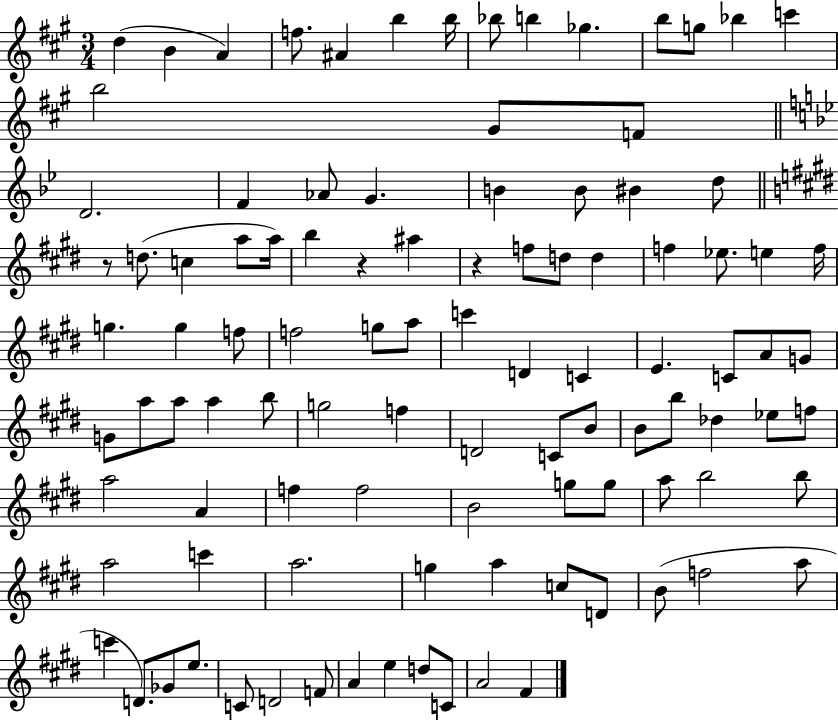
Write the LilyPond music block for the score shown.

{
  \clef treble
  \numericTimeSignature
  \time 3/4
  \key a \major
  d''4( b'4 a'4) | f''8. ais'4 b''4 b''16 | bes''8 b''4 ges''4. | b''8 g''8 bes''4 c'''4 | \break b''2 gis'8 f'8 | \bar "||" \break \key bes \major d'2. | f'4 aes'8 g'4. | b'4 b'8 bis'4 d''8 | \bar "||" \break \key e \major r8 d''8.( c''4 a''8 a''16) | b''4 r4 ais''4 | r4 f''8 d''8 d''4 | f''4 ees''8. e''4 f''16 | \break g''4. g''4 f''8 | f''2 g''8 a''8 | c'''4 d'4 c'4 | e'4. c'8 a'8 g'8 | \break g'8 a''8 a''8 a''4 b''8 | g''2 f''4 | d'2 c'8 b'8 | b'8 b''8 des''4 ees''8 f''8 | \break a''2 a'4 | f''4 f''2 | b'2 g''8 g''8 | a''8 b''2 b''8 | \break a''2 c'''4 | a''2. | g''4 a''4 c''8 d'8 | b'8( f''2 a''8 | \break c'''4 d'8.) ges'8 e''8. | c'8 d'2 f'8 | a'4 e''4 d''8 c'8 | a'2 fis'4 | \break \bar "|."
}